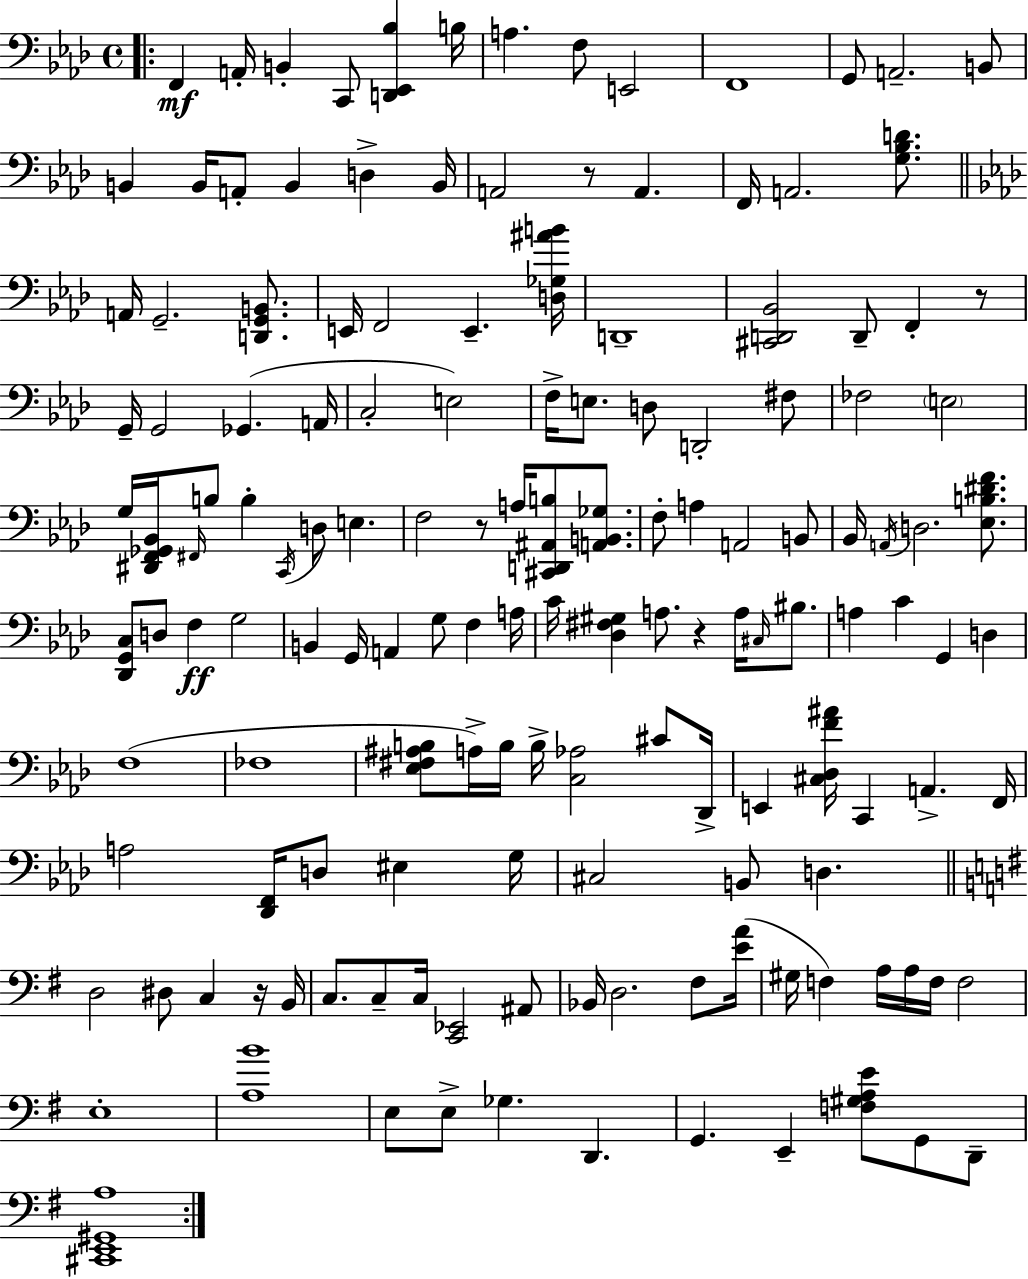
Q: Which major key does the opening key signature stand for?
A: Ab major